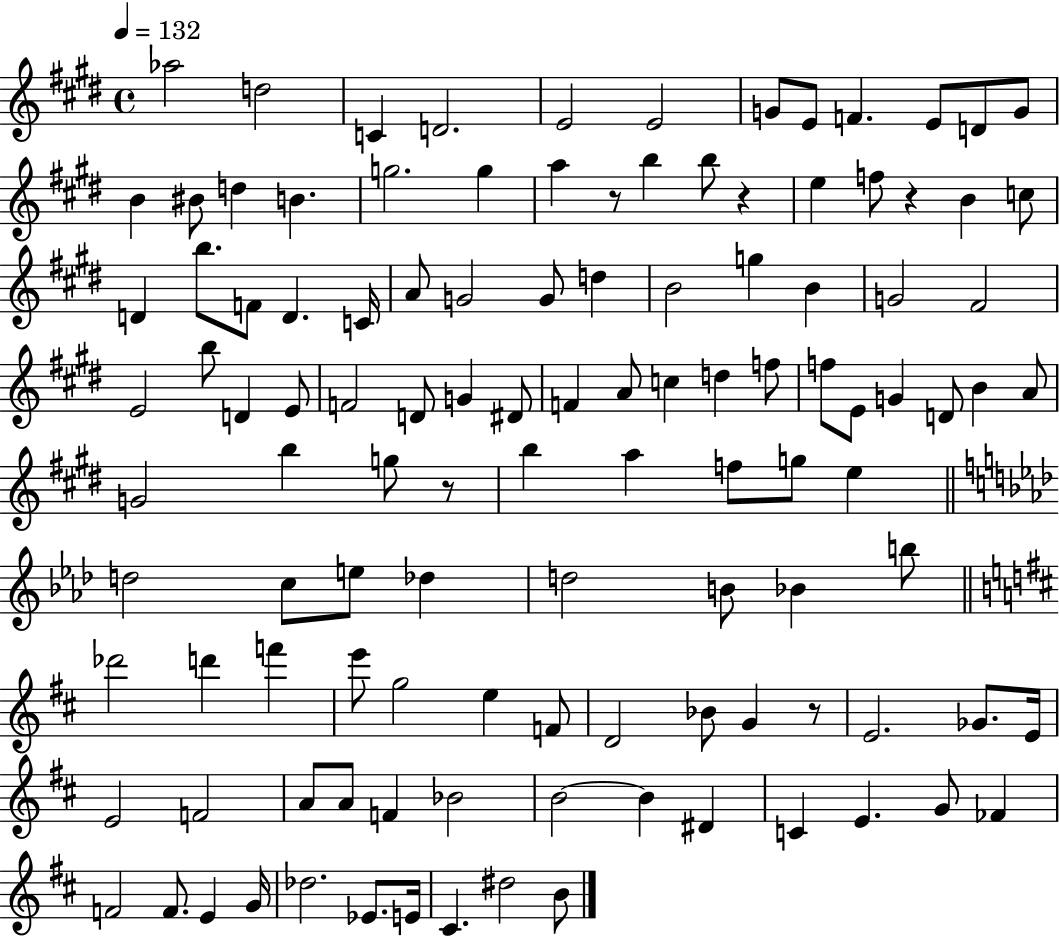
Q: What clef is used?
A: treble